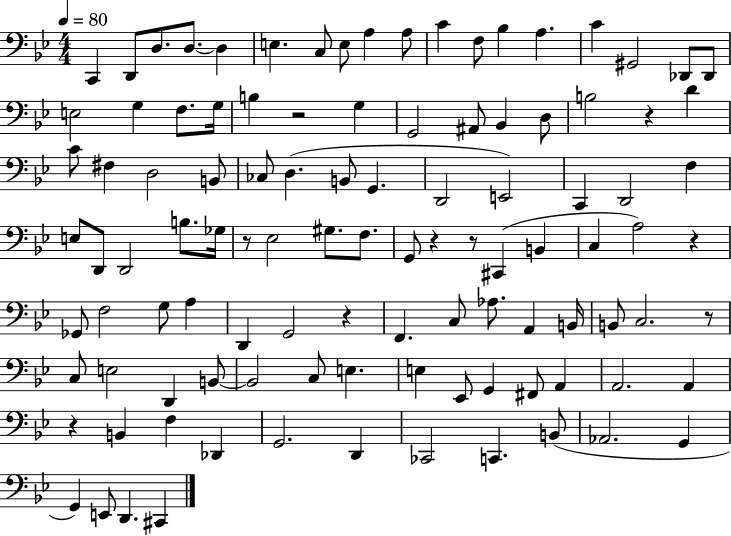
{
  \clef bass
  \numericTimeSignature
  \time 4/4
  \key bes \major
  \tempo 4 = 80
  c,4 d,8 d8. d8.~ d4 | e4. c8 e8 a4 a8 | c'4 f8 bes4 a4. | c'4 gis,2 des,8 des,8 | \break e2 g4 f8. g16 | b4 r2 g4 | g,2 ais,8 bes,4 d8 | b2 r4 d'4 | \break c'8 fis4 d2 b,8 | ces8 d4.( b,8 g,4. | d,2 e,2) | c,4 d,2 f4 | \break e8 d,8 d,2 b8. ges16 | r8 ees2 gis8. f8. | g,8 r4 r8 cis,4( b,4 | c4 a2) r4 | \break ges,8 f2 g8 a4 | d,4 g,2 r4 | f,4. c8 aes8. a,4 b,16 | b,8 c2. r8 | \break c8 e2 d,4 b,8~ | b,2 c8 e4. | e4 ees,8 g,4 fis,8 a,4 | a,2. a,4 | \break r4 b,4 f4 des,4 | g,2. d,4 | ces,2 c,4. b,8( | aes,2. g,4 | \break g,4) e,8 d,4. cis,4 | \bar "|."
}